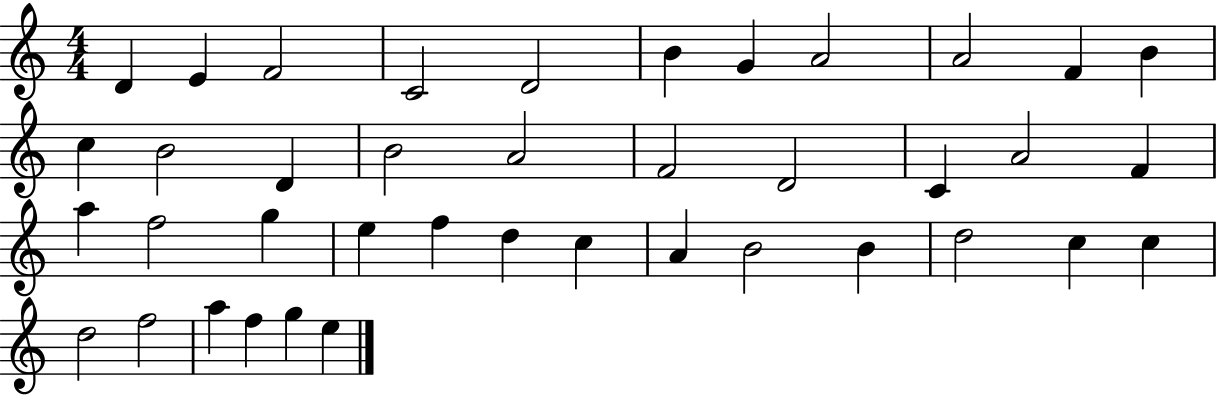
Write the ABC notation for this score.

X:1
T:
M:4/4
L:1/8
K:C
D2 E2 F4 | C4 D4 | B2 G2 A4 | A4 F2 B2 |
c2 B4 D2 | B4 A4 | F4 D4 | C2 A4 F2 |
a2 f4 g2 | e2 f2 d2 c2 | A2 B4 B2 | d4 c2 c2 |
d4 f4 | a2 f2 g2 e2 |]